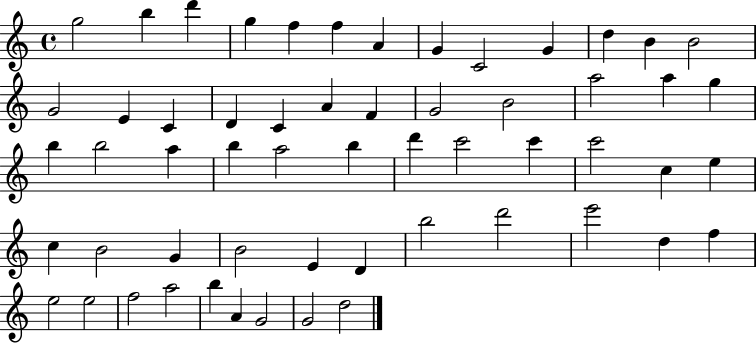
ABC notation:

X:1
T:
M:C
L:1/8
K:C
g4 b2 d'2 | g2 f2 f2 A2 | G2 C4 G2 | d2 B2 B4 |
G4 E2 C2 | D2 C2 A2 F2 | G4 B4 | a4 a2 g2 |
b2 b4 a2 | b2 a4 b2 | d'2 c'4 c'2 | c'4 c2 e2 |
c2 B4 G2 | B4 E2 D2 | b4 d'4 | e'4 d2 f2 |
e4 e4 | f4 a4 | b2 A2 G4 | G4 d4 |]